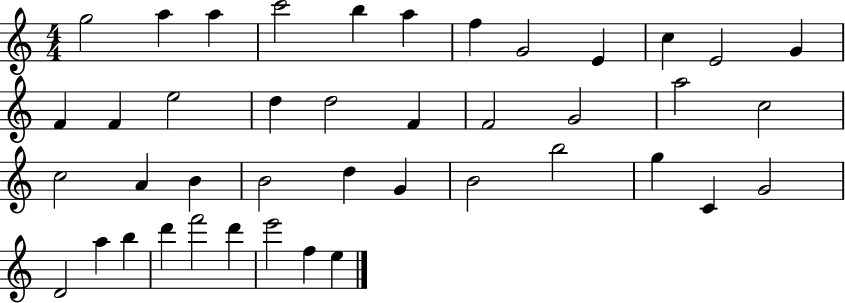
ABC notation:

X:1
T:
M:4/4
L:1/8
K:C
g4 a2 a2 | c'4 b2 a2 | f2 G4 E2 | c2 E4 G2 |
F2 F2 e4 | d2 d4 F2 | F4 G4 | a4 c4 |
c4 A2 B2 | B4 d2 G2 | B4 b4 | g2 C2 G4 |
D4 a2 b2 | d'2 f'4 d'2 | e'4 f2 e2 |]